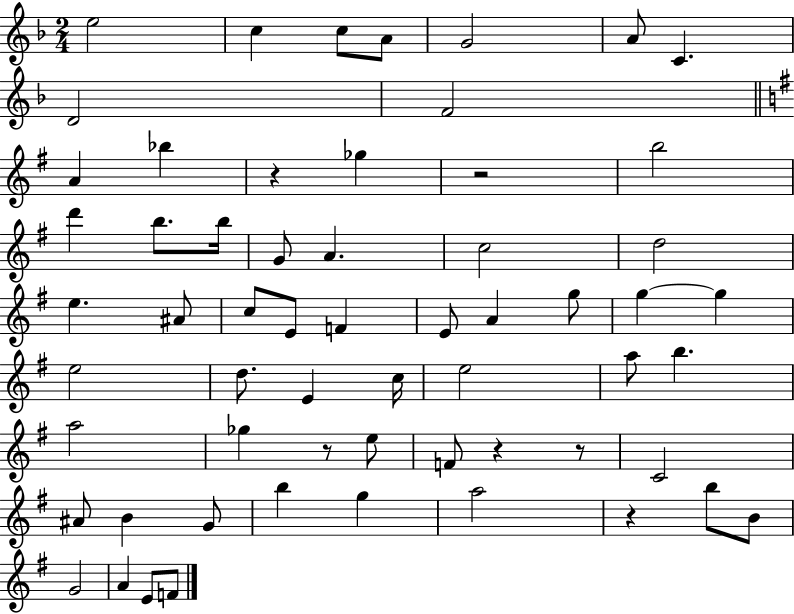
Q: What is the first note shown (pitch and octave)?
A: E5